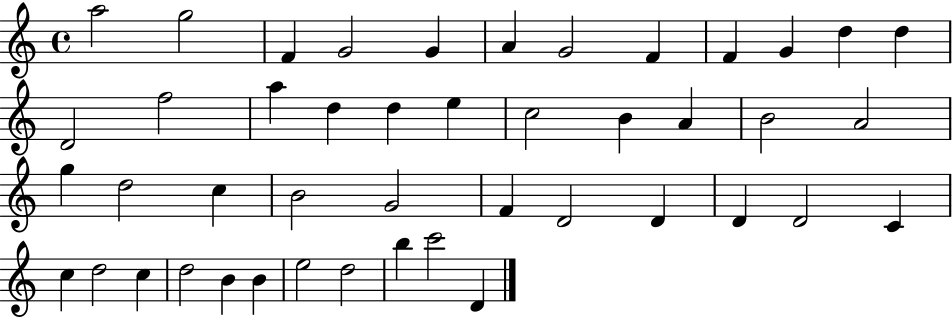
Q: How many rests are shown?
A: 0